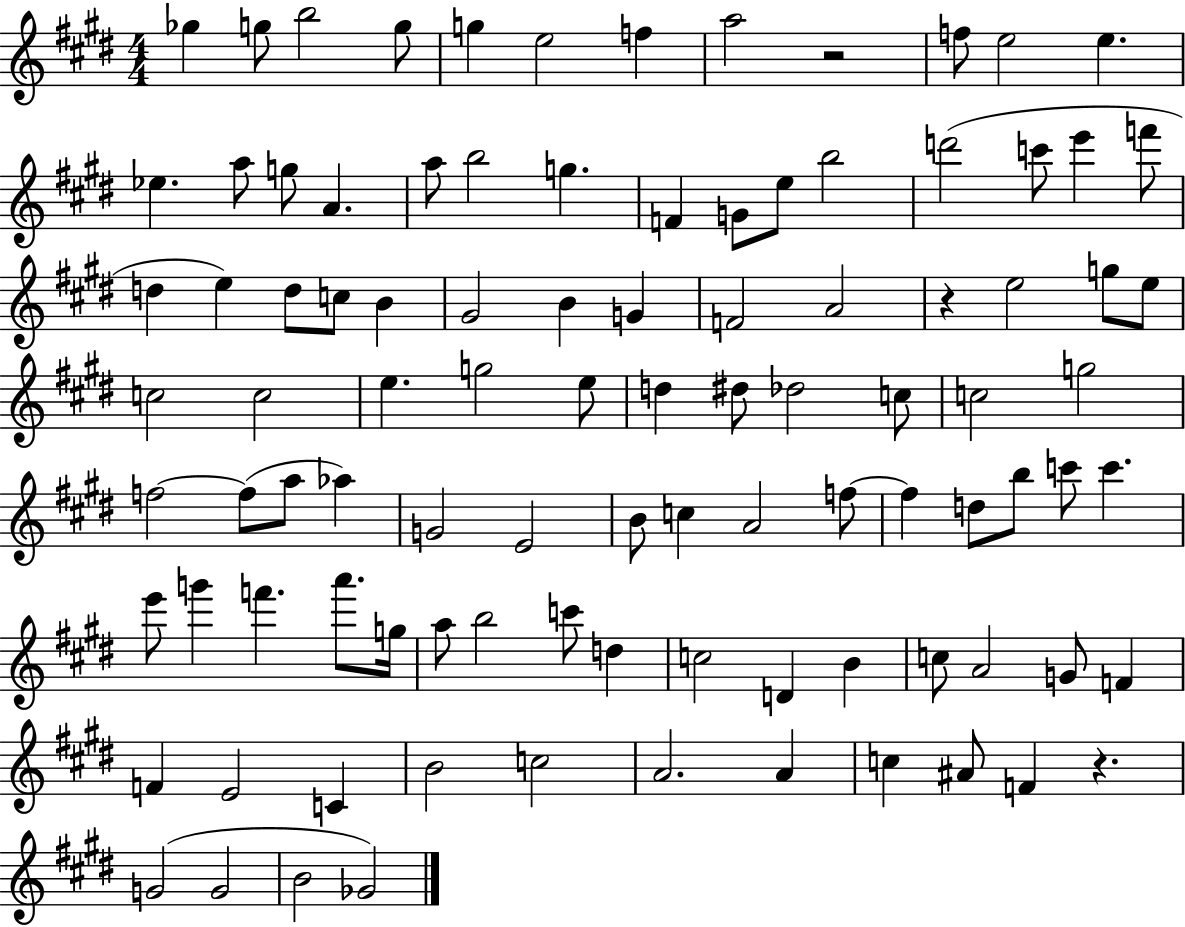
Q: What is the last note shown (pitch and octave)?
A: Gb4